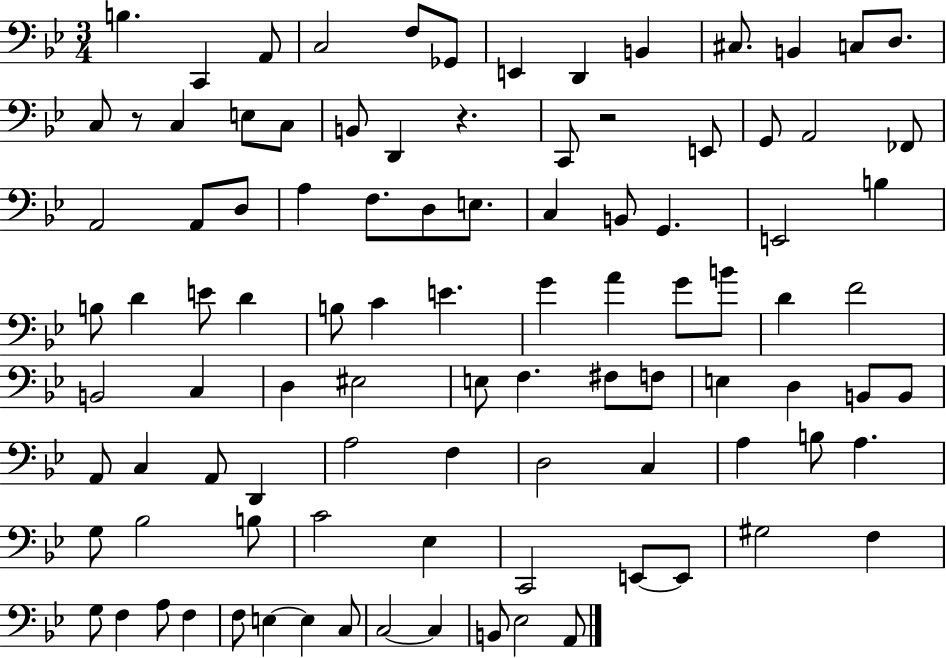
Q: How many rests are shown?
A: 3